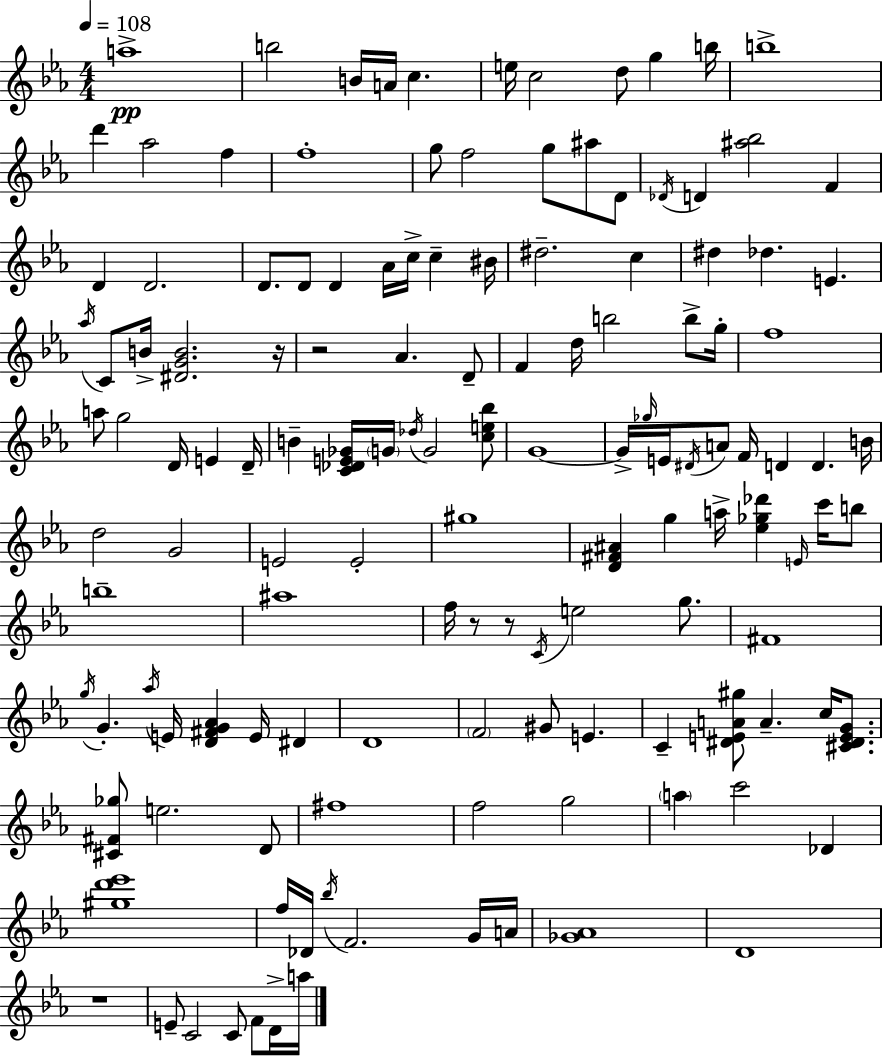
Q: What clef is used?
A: treble